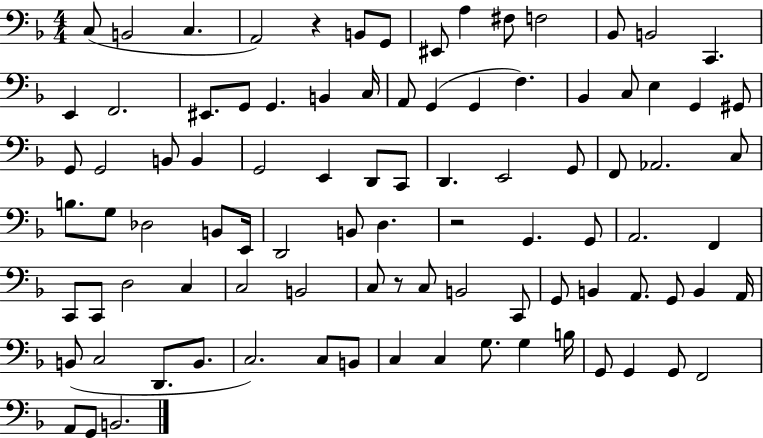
{
  \clef bass
  \numericTimeSignature
  \time 4/4
  \key f \major
  c8( b,2 c4. | a,2) r4 b,8 g,8 | eis,8 a4 fis8 f2 | bes,8 b,2 c,4. | \break e,4 f,2. | eis,8. g,8 g,4. b,4 c16 | a,8 g,4( g,4 f4.) | bes,4 c8 e4 g,4 gis,8 | \break g,8 g,2 b,8 b,4 | g,2 e,4 d,8 c,8 | d,4. e,2 g,8 | f,8 aes,2. c8 | \break b8. g8 des2 b,8 e,16 | d,2 b,8 d4. | r2 g,4. g,8 | a,2. f,4 | \break c,8 c,8 d2 c4 | c2 b,2 | c8 r8 c8 b,2 c,8 | g,8 b,4 a,8. g,8 b,4 a,16 | \break b,8( c2 d,8. b,8. | c2.) c8 b,8 | c4 c4 g8. g4 b16 | g,8 g,4 g,8 f,2 | \break a,8 g,8 b,2. | \bar "|."
}